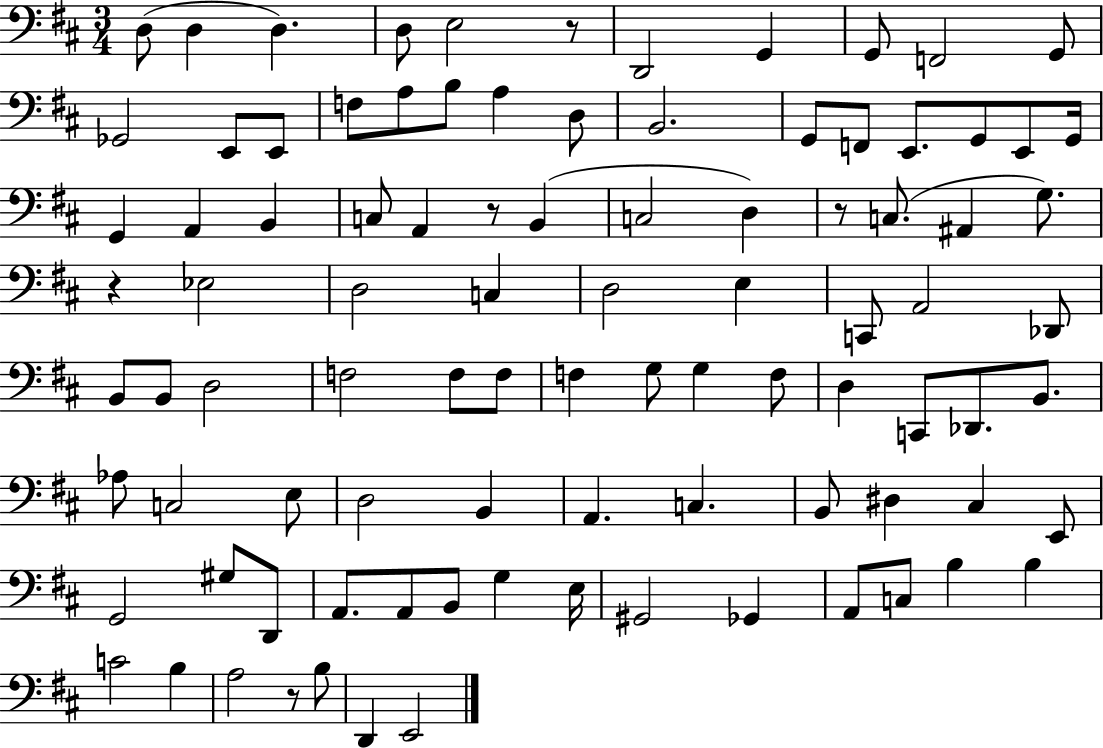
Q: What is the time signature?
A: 3/4